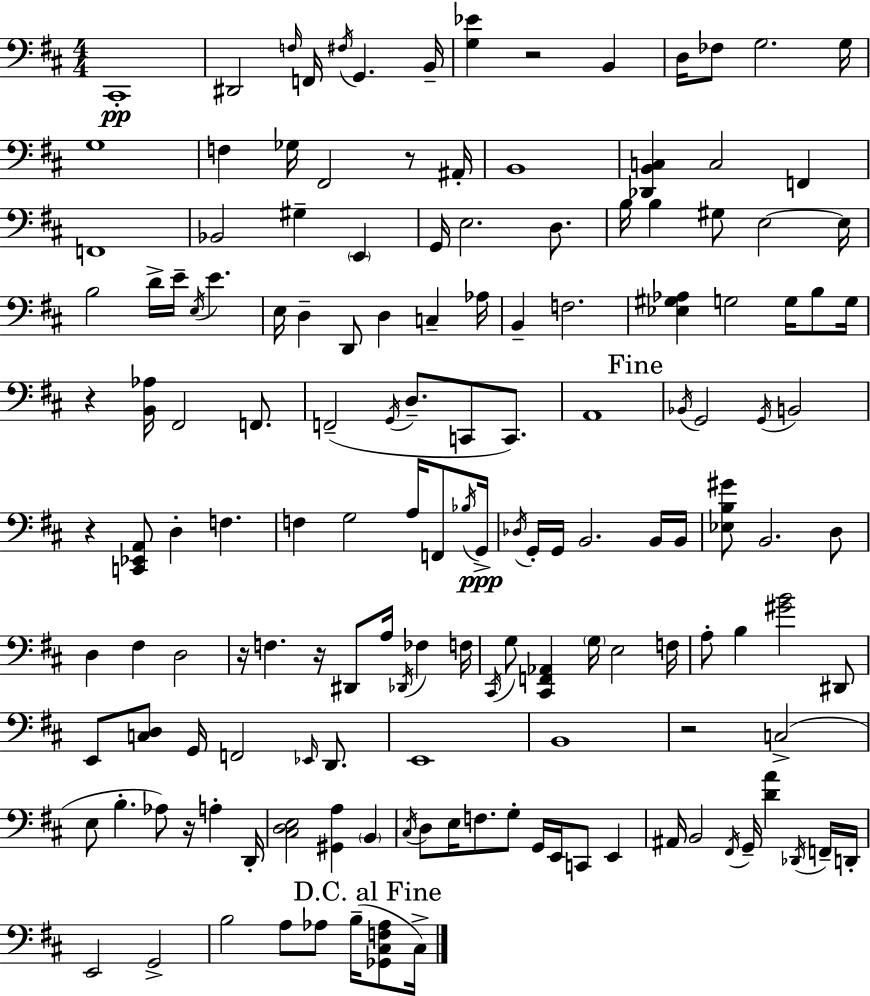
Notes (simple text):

C#2/w D#2/h {F3/s} F2/s {F#3/s} G2/q. B2/s [G3,Eb4]/q R/h B2/q D3/s Fb3/e G3/h. G3/s G3/w F3/q Gb3/s F#2/h R/e A#2/s B2/w [Db2,B2,C3]/q C3/h F2/q F2/w Bb2/h G#3/q E2/q G2/s E3/h. D3/e. B3/s B3/q G#3/e E3/h E3/s B3/h D4/s E4/s {E3/s} E4/q. E3/s D3/q D2/e D3/q C3/q Ab3/s B2/q F3/h. [Eb3,G#3,Ab3]/q G3/h G3/s B3/e G3/s R/q [B2,Ab3]/s F#2/h F2/e. F2/h {G2/s} D3/e. C2/e C2/e. A2/w {Bb2/s} G2/h {G2/s} B2/h R/q [C2,Eb2,A2]/e D3/q F3/q. F3/q G3/h A3/s F2/e {Bb3/s} G2/s {Db3/s} G2/s G2/s B2/h. B2/s B2/s [Eb3,B3,G#4]/e B2/h. D3/e D3/q F#3/q D3/h R/s F3/q. R/s D#2/e A3/s {Db2/s} Fb3/q F3/s {C#2/s} G3/e [C#2,F2,Ab2]/q G3/s E3/h F3/s A3/e B3/q [G#4,B4]/h D#2/e E2/e [C3,D3]/e G2/s F2/h {Eb2/s} D2/e. E2/w B2/w R/h C3/h E3/e B3/q. Ab3/e R/s A3/q D2/s [C#3,D3,E3]/h [G#2,A3]/q B2/q {C#3/s} D3/e E3/s F3/e. G3/e G2/s E2/s C2/e E2/q A#2/s B2/h {F#2/s} G2/s [D4,A4]/q {Db2/s} F2/s D2/s E2/h G2/h B3/h A3/e Ab3/e B3/s [Gb2,C#3,F3,Ab3]/e C#3/s